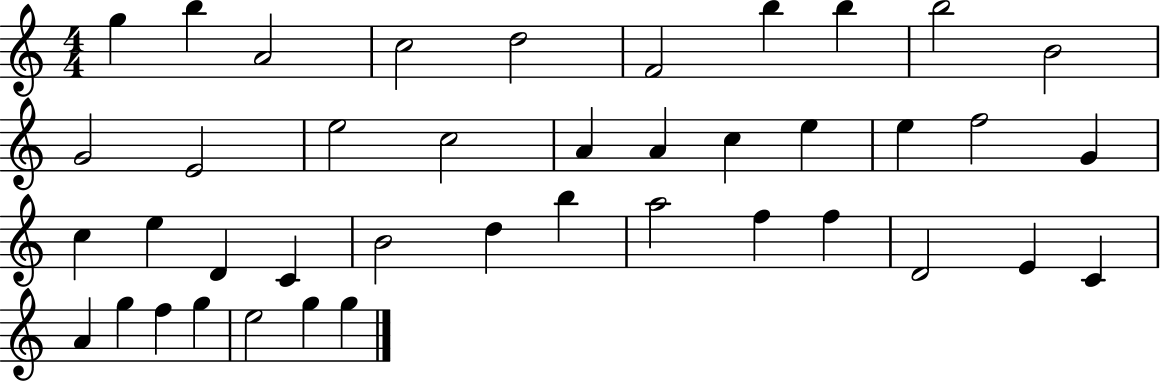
G5/q B5/q A4/h C5/h D5/h F4/h B5/q B5/q B5/h B4/h G4/h E4/h E5/h C5/h A4/q A4/q C5/q E5/q E5/q F5/h G4/q C5/q E5/q D4/q C4/q B4/h D5/q B5/q A5/h F5/q F5/q D4/h E4/q C4/q A4/q G5/q F5/q G5/q E5/h G5/q G5/q